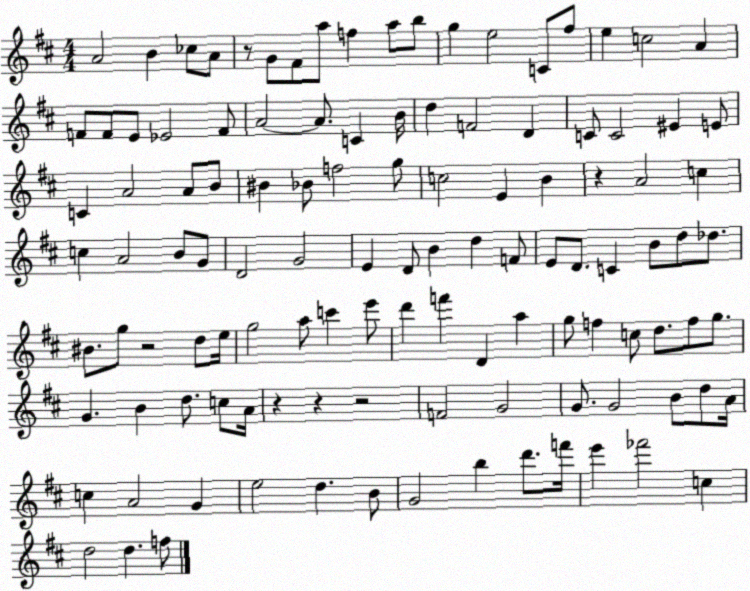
X:1
T:
M:4/4
L:1/8
K:D
A4 B2 _c A | z G F a =f2 a b | g2 e4 =C f | e2 =c4 A2 |
=F =F E _E4 =F | A4- A3/2 =C2 B/2 | d2 =F4 D2 | =C =C4 ^E2 =E |
=C2 A4 A B | ^B2 _B =f4 g | =c4 E2 B2 | z2 A4 =c2 |
=c2 A4 B G | D4 G4 | E2 D B2 d2 =F | E D3/2 =C2 B d _d3/2 |
^B3/2 g z4 d e/2 | g4 a =c'2 e' | d'2 =f'2 D2 a2 | g =f2 =c d3/2 =f g3/2 |
G3 B2 d3/2 =c A/2 | z2 z2 z4 | =F4 G4 | G3/2 G4 B d A/2 |
=c2 A4 G2 | e4 d3 B | G4 b2 d'3/2 =f'/2 | e'2 _f'4 =c2 |
d4 d3 =f |]